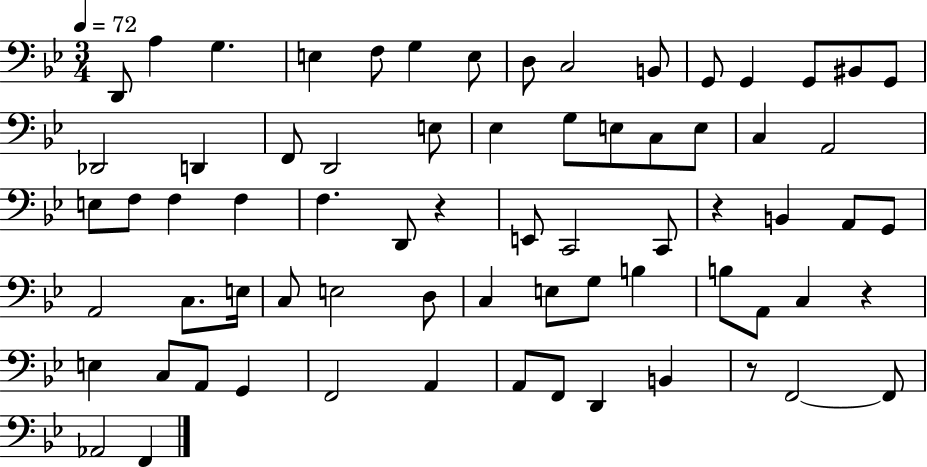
X:1
T:
M:3/4
L:1/8
Q:1/4=72
K:Bb clef=bass
D,, A,2 G,3 | =E,2 F, G,2 =E, | D, C,4 =B,, | G,, G,,2 G,, ^B,, G,, |
_D,,4 =D,,2 | F,, D,,4 =E, | E,2 G, =E, C, =E, | C,2 A,,4 |
=E, F, F,2 F,2 | F,3 D,, z2 | =E,, C,,4 C,, | z2 =B,,2 A,, G,, |
A,,4 C,3/2 =E,/2 | C, =E,4 D, | C,2 =E, G, =B,2 | =B, A,, C,2 z2 |
=E,2 C, A,, G,,2 | F,,4 A,,2 | A,, F,, D,,2 =B,,2 | z F,,4- F,, |
_A,,4 F,,2 |]